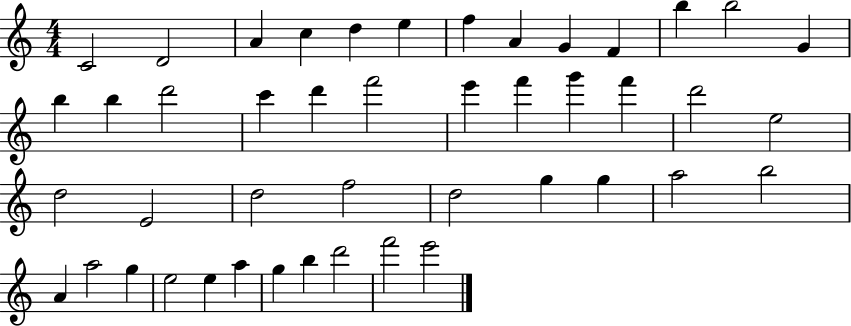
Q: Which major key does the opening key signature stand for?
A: C major